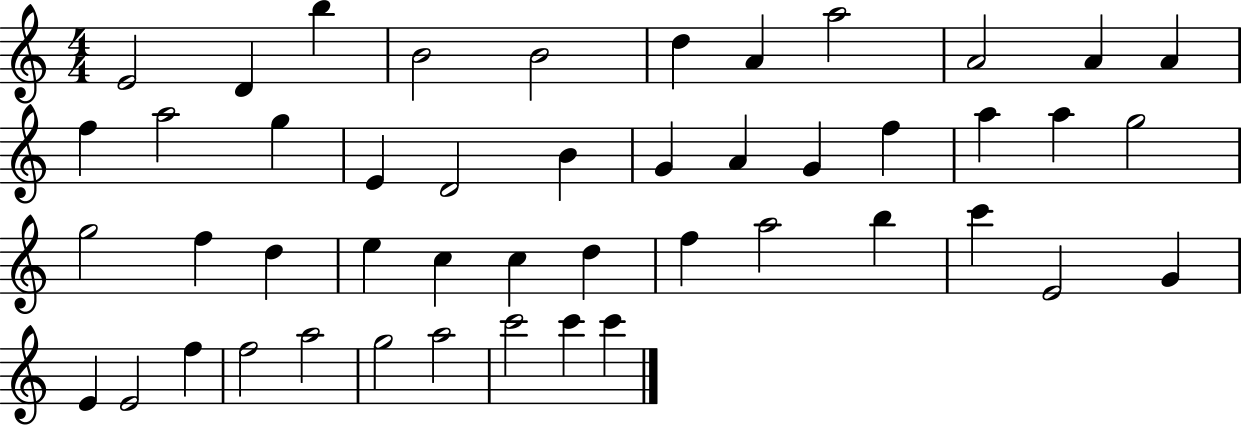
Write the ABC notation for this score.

X:1
T:
M:4/4
L:1/8
K:C
E4 D2 b2 | B4 B4 | d2 A2 a4 | A4 A2 A2 |
f2 a4 g2 | E2 D4 B2 | G2 A2 G2 f2 | a2 a2 g4 |
g4 f2 d2 | e2 c2 c2 d2 | f2 a4 b2 | c'2 E4 G2 |
E2 E4 f2 | f4 a4 | g4 a4 | c'4 c'2 c'2 |]